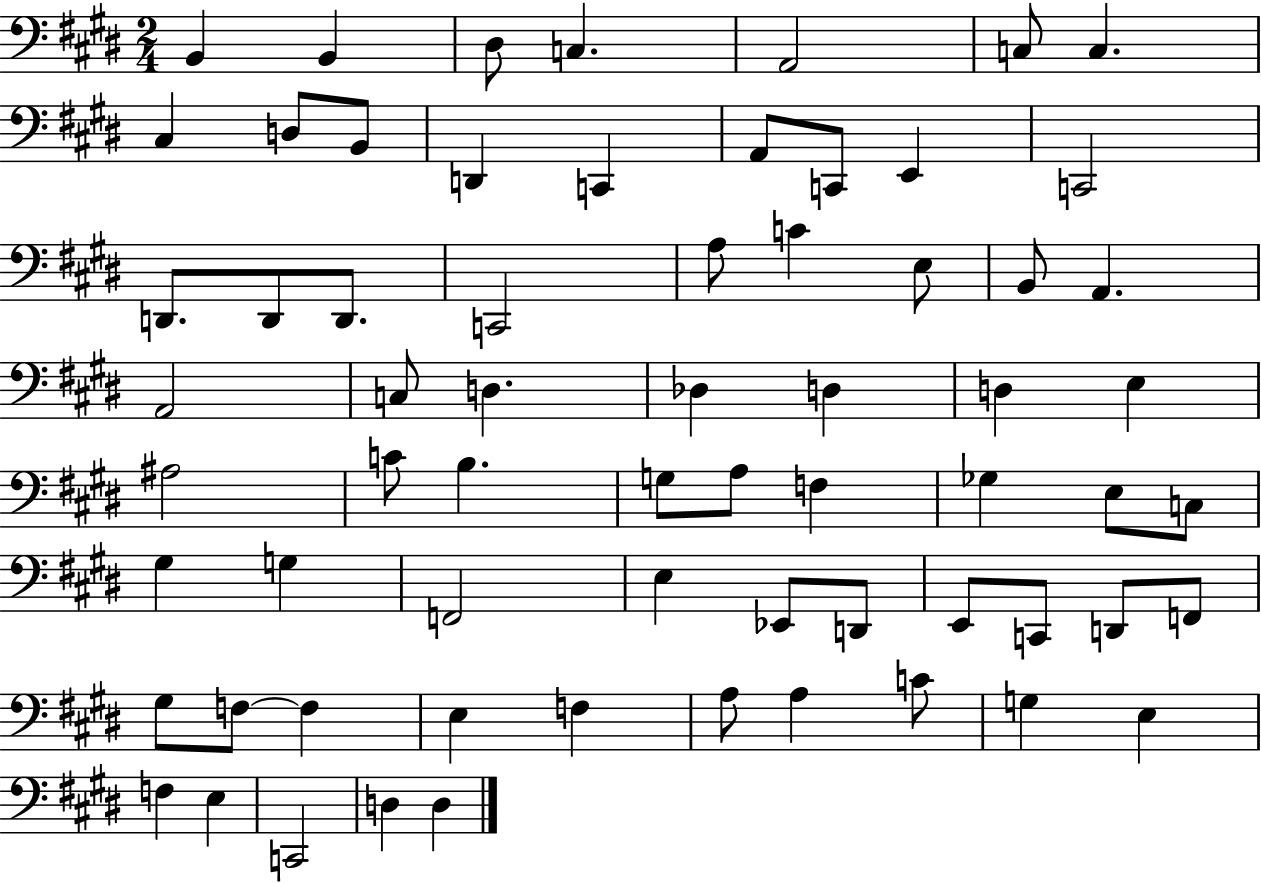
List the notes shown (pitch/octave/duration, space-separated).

B2/q B2/q D#3/e C3/q. A2/h C3/e C3/q. C#3/q D3/e B2/e D2/q C2/q A2/e C2/e E2/q C2/h D2/e. D2/e D2/e. C2/h A3/e C4/q E3/e B2/e A2/q. A2/h C3/e D3/q. Db3/q D3/q D3/q E3/q A#3/h C4/e B3/q. G3/e A3/e F3/q Gb3/q E3/e C3/e G#3/q G3/q F2/h E3/q Eb2/e D2/e E2/e C2/e D2/e F2/e G#3/e F3/e F3/q E3/q F3/q A3/e A3/q C4/e G3/q E3/q F3/q E3/q C2/h D3/q D3/q